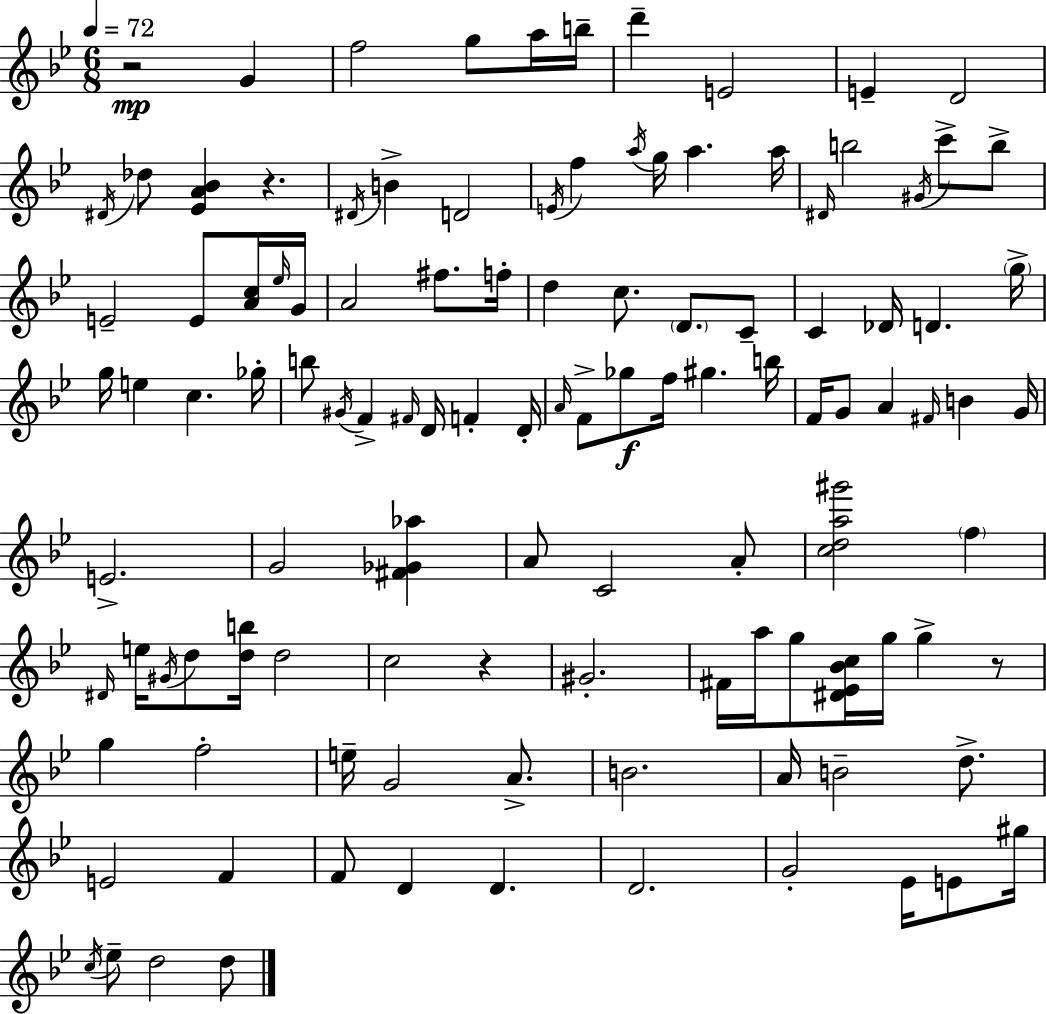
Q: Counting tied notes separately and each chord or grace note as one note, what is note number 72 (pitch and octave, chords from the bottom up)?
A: [C5,D5,A5,G#6]